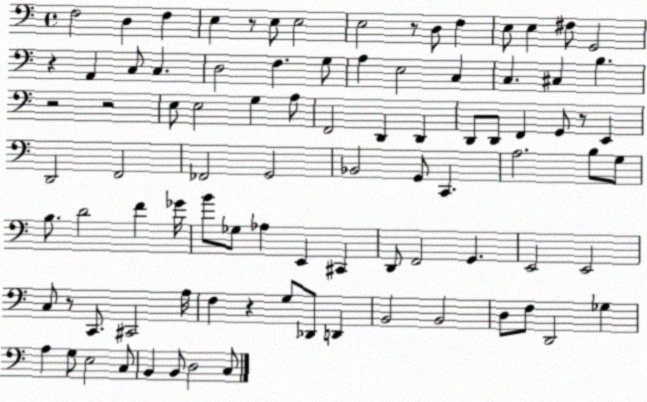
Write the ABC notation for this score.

X:1
T:
M:C
L:1/8
K:C clef=bass
F,4 D,2 F,2 | E,2 z E, E,4 | E,4 z D, F,2 | E, E,2 ^F, G,,4 |
z2 A,,2 C, C,3 | D,4 F,3 G, | A,2 E,4 C,2 | C,3 ^C,2 B,3 |
z4 z4 | E, E,4 G,2 A, | F,,4 D,,2 D,,2 | D,, D,, F,,2 G,, z E,,2 |
D,,4 F,,4 | _F,,4 G,,4 | _B,,4 G,, C,,3 | A,6 B, G, |
B,3/2 D4 F2 _G/2 | B _G, _A,2 E,,2 ^C,,2 | D,, F,,4 G,,3 | E,,4 E,,4 |
C, z C,,3/2 ^C,,4 A,/2 | F,2 z2 G, _D,, =D,,2 | B,,4 B,,4 | D, F, D,,4 _G,2 |
A,2 G, E,4 C, | B,,2 B,, D,4 C, |]